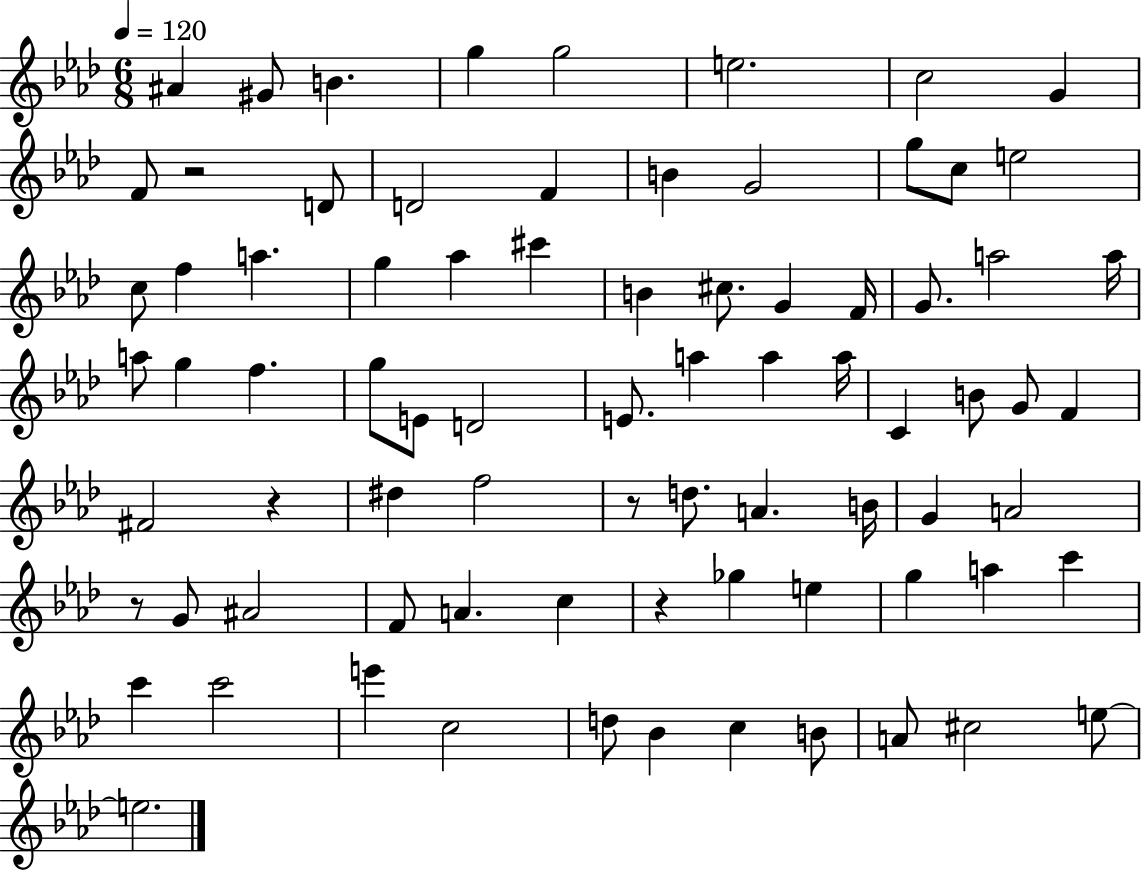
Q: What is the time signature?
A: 6/8